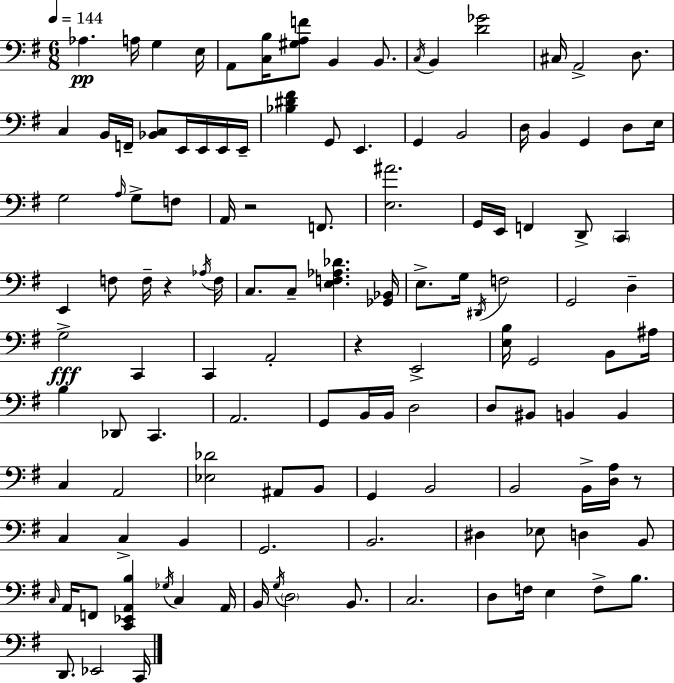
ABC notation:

X:1
T:
M:6/8
L:1/8
Q:1/4=144
K:G clef=bass
!pp!_A,3 =A,/2 G,2 E,/2 | A,, [C,B,]/2 [^G,A,=F] B,,2 B,,3/2 | {/C,/2} B,,2 [D_G]4 | ^C,/2 !accent!A,,4 D,3/2 |
C,2 B,,/2 !tenuto!=F,,/2 [_B,,C,] E,,/2 E,,/2 E,,/2 !tenuto!E,,/2 | [_B,^DF]2 G,, E,,3 | G,,2 B,,4 | D,/2 B,,2 G,,2 D, E,/2 |
G,4 {A,/2} !accent!G, =F, | A,,/2 z4 =F,,3/2 | [E,^A]6 | G,,/2 E,,/2 =F,,2 !accent!D,, C,,2 |
E,,2 =F, !tenuto!=F,/2 z2 {/_A,/2} =F,/2 | C,3/2 !tenuto!C, [E,=F,_A,_D]3 [_G,,_B,,]/2 | !accent!E,3/2 G,/2 {/^D,,/2} =F,4 | G,,4 !tenuto!D,2 |
!fff!!accent!G,4 C,,2 | C,,2 .A,,4 | z2 !accent!E,,4 | [E,B,]/2 G,,4 B,, ^A,/2 |
B,2 _D,, C,,3 | A,,6 | G,, B,,/2 B,,/2 D,4 | D, ^B,, =B,,2 =B,,2 |
C,2 A,,4 | [_E,_D]4 ^A,, B,, | G,,2 B,,4 | B,,4 !accent!B,,/2 [D,A,]/2 z |
C,2 !accent!C,2 B,,2 | G,,6 | B,,6 | ^D,2 _E, =D,2 B,, |
{C,/2} A,,/2 =F,, [C,,_E,,A,,B,]2 {/_G,/2} C,2 A,,/2 | B,,/2 {/G,/2} D,4 B,,3/2 | C,6 | D, =F,/2 E,2 !accent!=F, B,3/2 |
D,,3/2 _E,,4 C,,/2 |]